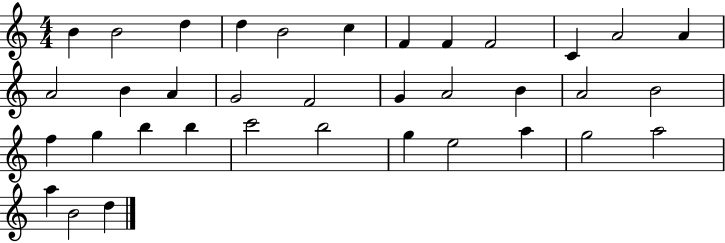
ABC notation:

X:1
T:
M:4/4
L:1/8
K:C
B2 B4 d2 | d2 B4 c2 | F2 F2 F4 | C2 A4 A2 |
A4 B2 A2 | G4 F4 | G2 A4 B2 | A4 B4 |
f2 g2 b2 b2 | c'4 b4 | g2 e4 a2 | g4 a4 |
a2 B4 d2 |]